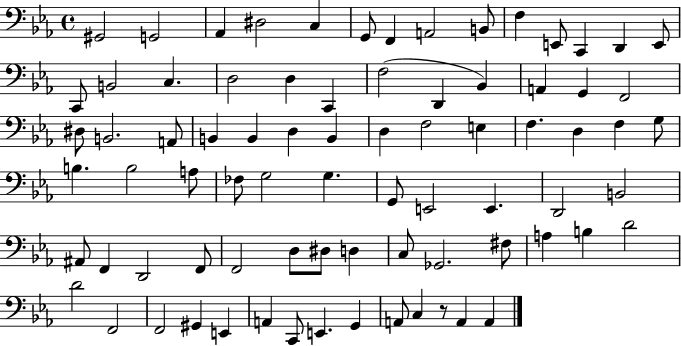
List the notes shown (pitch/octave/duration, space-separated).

G#2/h G2/h Ab2/q D#3/h C3/q G2/e F2/q A2/h B2/e F3/q E2/e C2/q D2/q E2/e C2/e B2/h C3/q. D3/h D3/q C2/q F3/h D2/q Bb2/q A2/q G2/q F2/h D#3/e B2/h. A2/e B2/q B2/q D3/q B2/q D3/q F3/h E3/q F3/q. D3/q F3/q G3/e B3/q. B3/h A3/e Fb3/e G3/h G3/q. G2/e E2/h E2/q. D2/h B2/h A#2/e F2/q D2/h F2/e F2/h D3/e D#3/e D3/q C3/e Gb2/h. F#3/e A3/q B3/q D4/h D4/h F2/h F2/h G#2/q E2/q A2/q C2/e E2/q. G2/q A2/e C3/q R/e A2/q A2/q